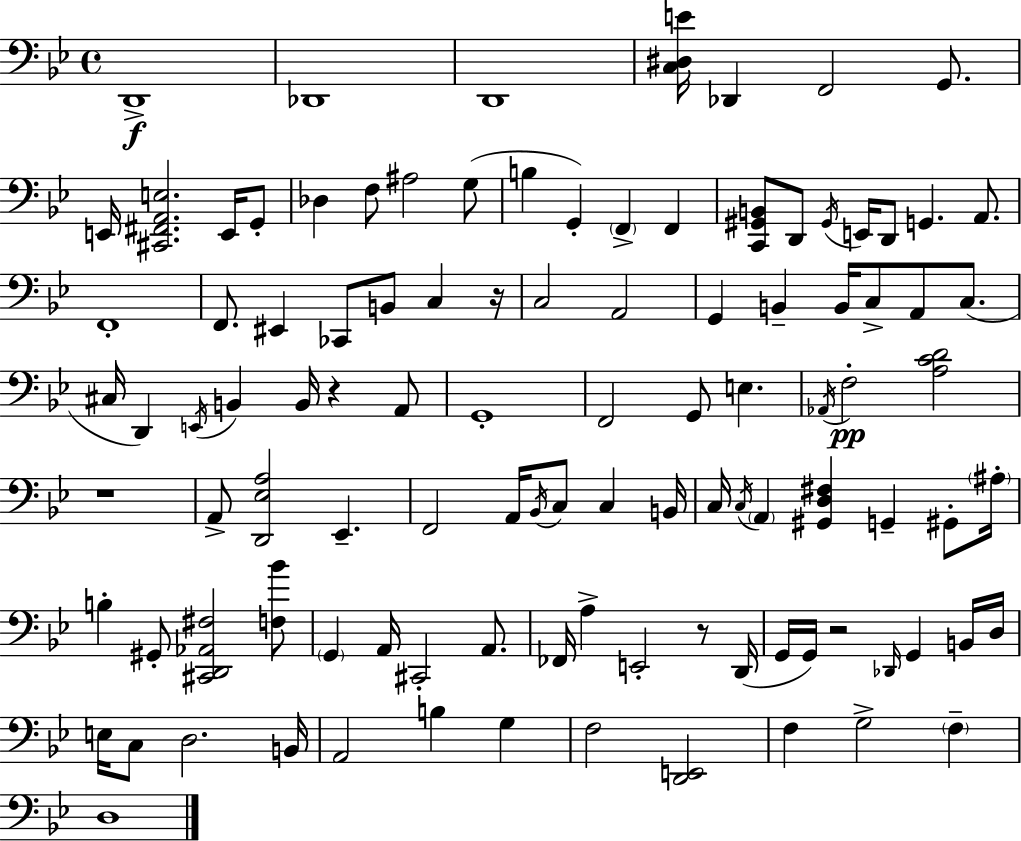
X:1
T:
M:C
L:1/8
K:Bb clef=bass
!f!!accent!D,,8 | _D,,8 | D,,8 | [C,^D,=E]/2 _D,,2 F,,4 G,,3/2 |
=E,,/2 [^C,,^F,,A,,=E,]6 =E,,/2 .G,, | _D,2 F, ^A,4 (G, | =B,2 .G,,2) !accent!F,,2 F,,2 | [C,,^G,,=B,,] D,, {/^G,,/2} =E,,/2 D,, =G,,3 A,,3/2 |
.F,,8 | F,,3/2 ^E,,2 _C,, =B,, =C,2 z/2 | C,4 A,,4 | G,,2 !tenuto!=B,,2 =B,,/2 !accent!C, A,, (C,3/2 |
^C,/2 D,,2) {/=E,,/2} =B,,2 =B,,/2 z2 A,, | .G,,8 | F,,4 G,, =E,3 | {/_A,,/2} !pp!.F,4 [=A,CD]4 |
z8 | !accent!A,, [D,,E,A,]4 !tenuto!E,,3 | F,,4 A,,/2 {/B,,/2} C, C,2 =B,,/2 | C,/2 {/C,/2} A,,2 [^G,,D,^F,]2 !tenuto!=G,,2 .^G,, .^A,/2 |
.=B,2 .^G,, [^C,,D,,_A,,^F,]4 [=F,_B] | G,,2 A,,/2 .^C,,4 A,,3/2 | _F,,/2 !accent!A,2 .=E,,4 z (D,,/2 | G,,/2 G,,/2) z4 {_D,,/2} G,,2 =B,,/2 =D,/2 |
=E,/2 C, D,6 =B,,/2 | A,,4 =B,2 G,2 | F,4 [D,,=E,,]4 | F,2 !accent!G,4 !tenuto!F,2 |
D,8 |]